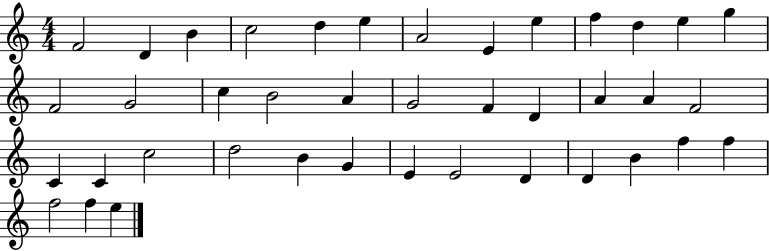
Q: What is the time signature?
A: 4/4